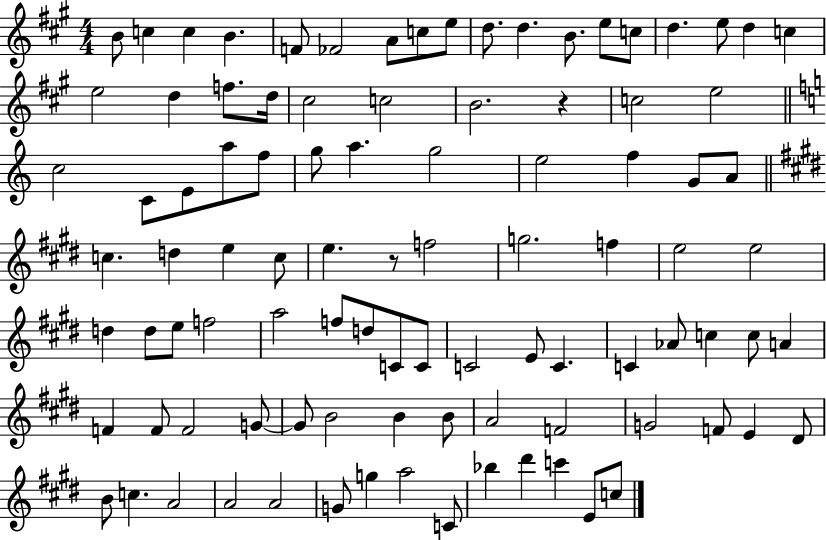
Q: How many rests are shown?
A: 2